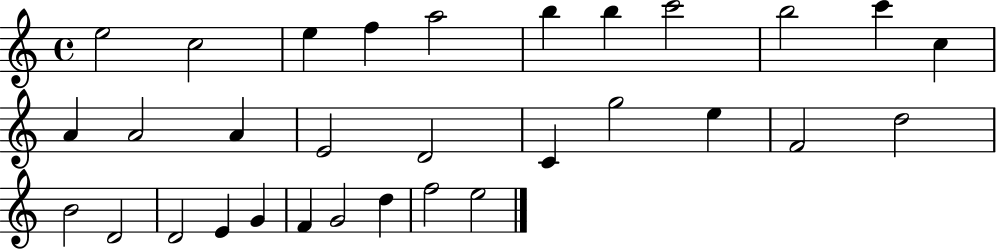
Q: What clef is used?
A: treble